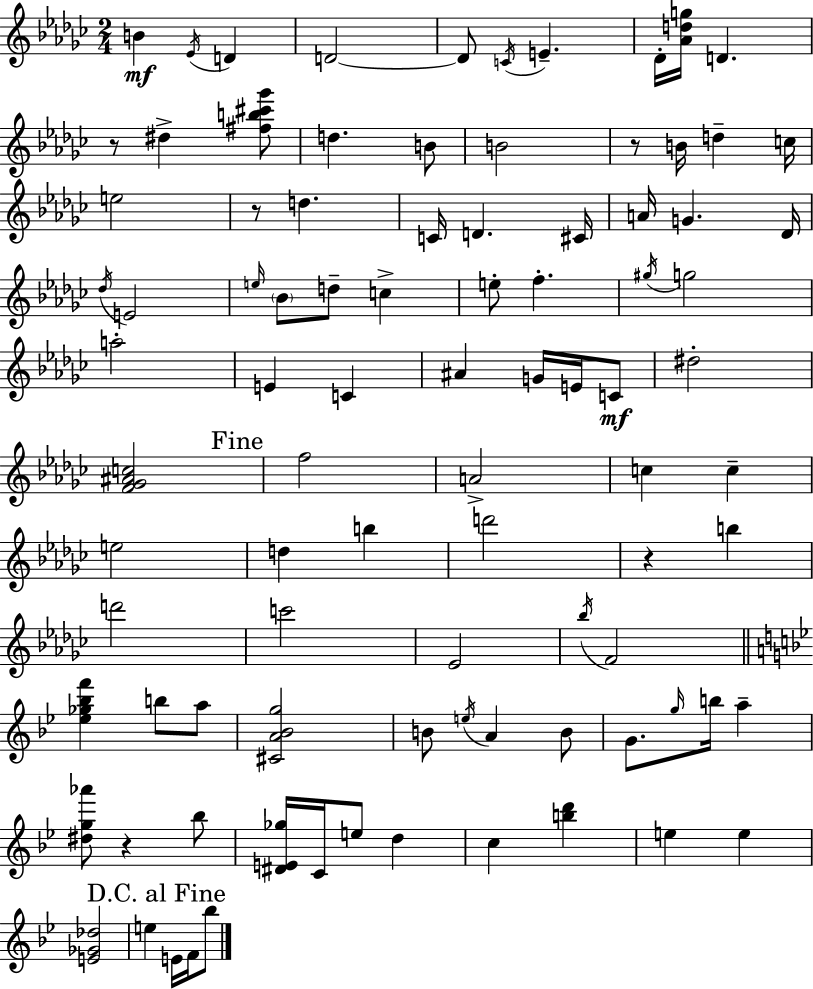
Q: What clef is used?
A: treble